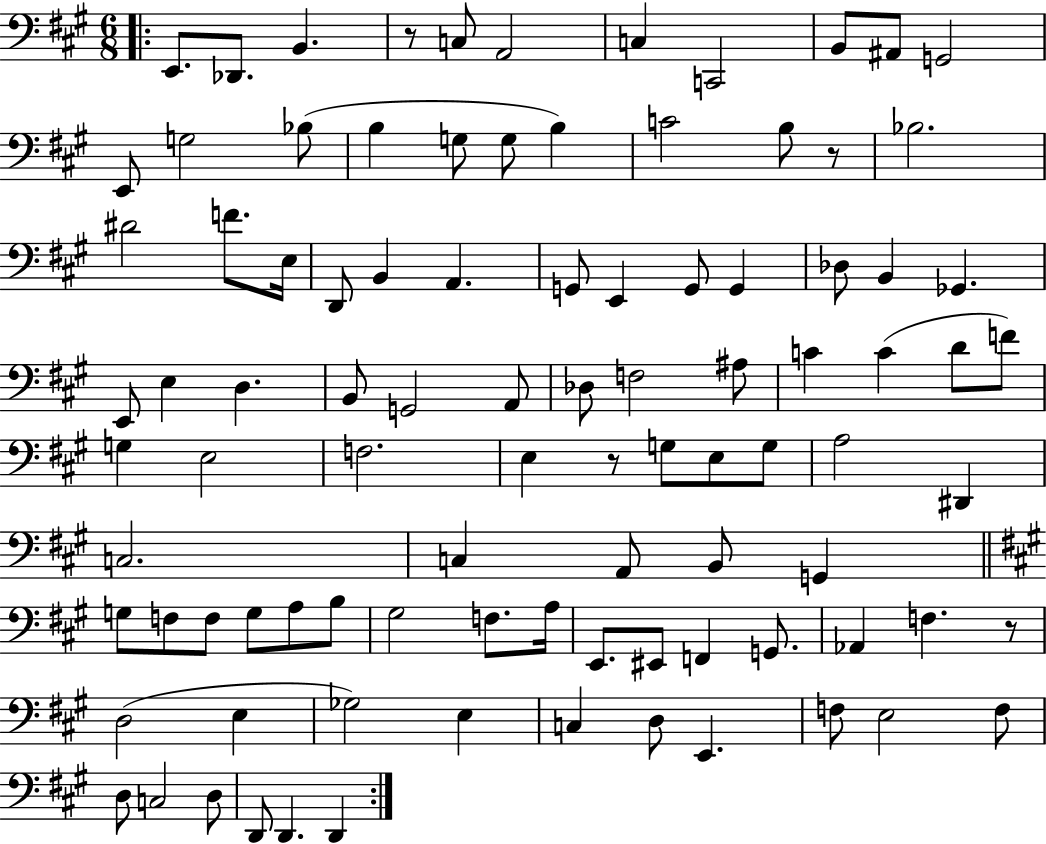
{
  \clef bass
  \numericTimeSignature
  \time 6/8
  \key a \major
  \repeat volta 2 { \bar ".|:" e,8. des,8. b,4. | r8 c8 a,2 | c4 c,2 | b,8 ais,8 g,2 | \break e,8 g2 bes8( | b4 g8 g8 b4) | c'2 b8 r8 | bes2. | \break dis'2 f'8. e16 | d,8 b,4 a,4. | g,8 e,4 g,8 g,4 | des8 b,4 ges,4. | \break e,8 e4 d4. | b,8 g,2 a,8 | des8 f2 ais8 | c'4 c'4( d'8 f'8) | \break g4 e2 | f2. | e4 r8 g8 e8 g8 | a2 dis,4 | \break c2. | c4 a,8 b,8 g,4 | \bar "||" \break \key a \major g8 f8 f8 g8 a8 b8 | gis2 f8. a16 | e,8. eis,8 f,4 g,8. | aes,4 f4. r8 | \break d2( e4 | ges2) e4 | c4 d8 e,4. | f8 e2 f8 | \break d8 c2 d8 | d,8 d,4. d,4 | }
}